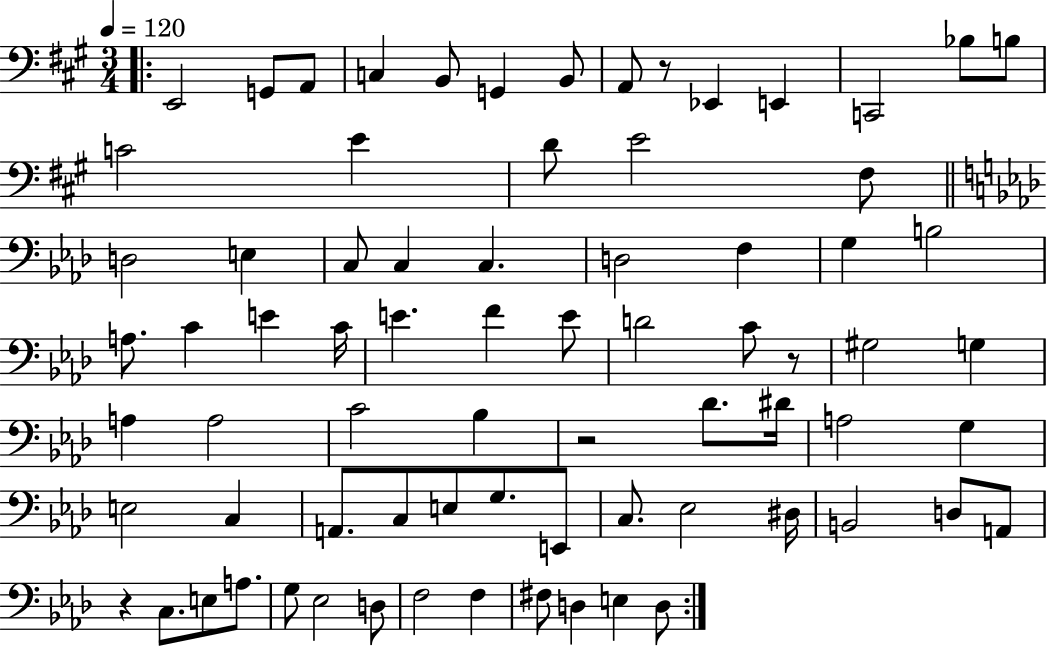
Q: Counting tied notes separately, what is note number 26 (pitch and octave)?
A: G3